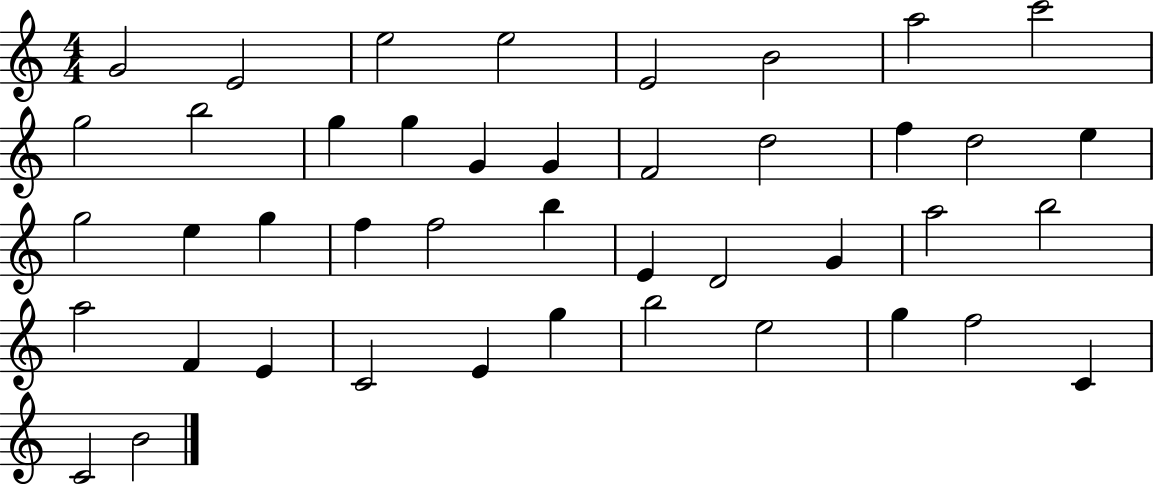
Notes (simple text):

G4/h E4/h E5/h E5/h E4/h B4/h A5/h C6/h G5/h B5/h G5/q G5/q G4/q G4/q F4/h D5/h F5/q D5/h E5/q G5/h E5/q G5/q F5/q F5/h B5/q E4/q D4/h G4/q A5/h B5/h A5/h F4/q E4/q C4/h E4/q G5/q B5/h E5/h G5/q F5/h C4/q C4/h B4/h